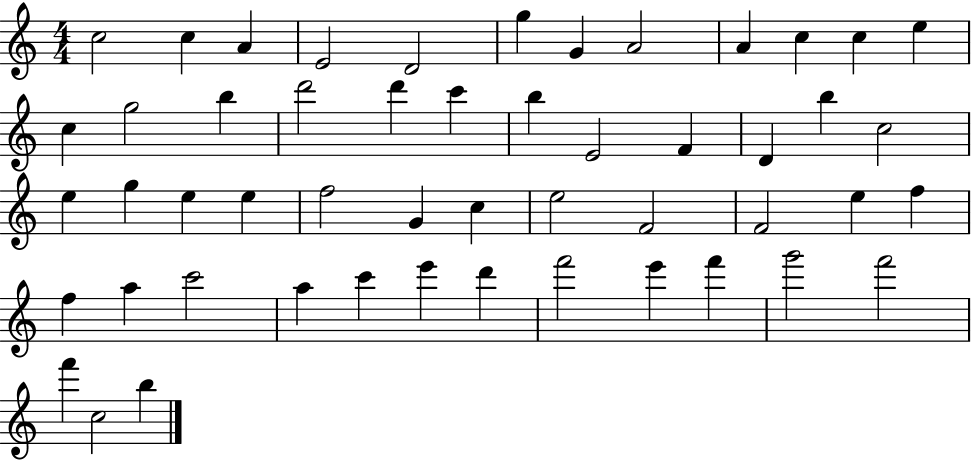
{
  \clef treble
  \numericTimeSignature
  \time 4/4
  \key c \major
  c''2 c''4 a'4 | e'2 d'2 | g''4 g'4 a'2 | a'4 c''4 c''4 e''4 | \break c''4 g''2 b''4 | d'''2 d'''4 c'''4 | b''4 e'2 f'4 | d'4 b''4 c''2 | \break e''4 g''4 e''4 e''4 | f''2 g'4 c''4 | e''2 f'2 | f'2 e''4 f''4 | \break f''4 a''4 c'''2 | a''4 c'''4 e'''4 d'''4 | f'''2 e'''4 f'''4 | g'''2 f'''2 | \break f'''4 c''2 b''4 | \bar "|."
}